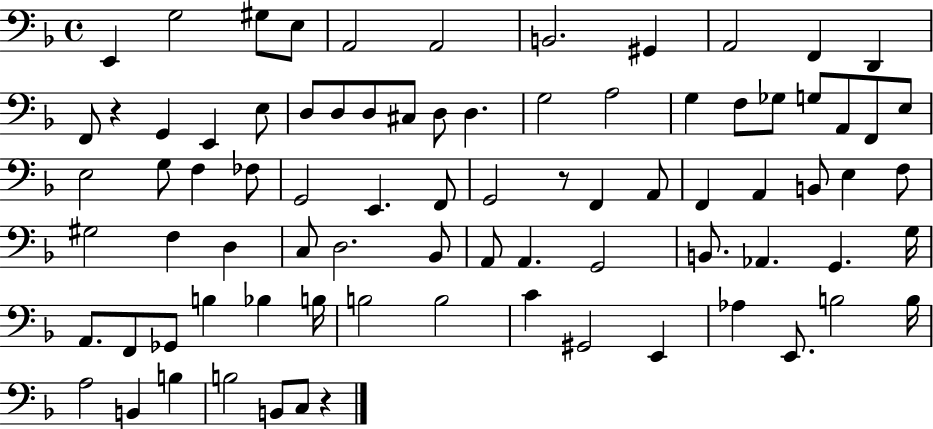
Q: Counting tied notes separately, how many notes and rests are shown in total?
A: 82